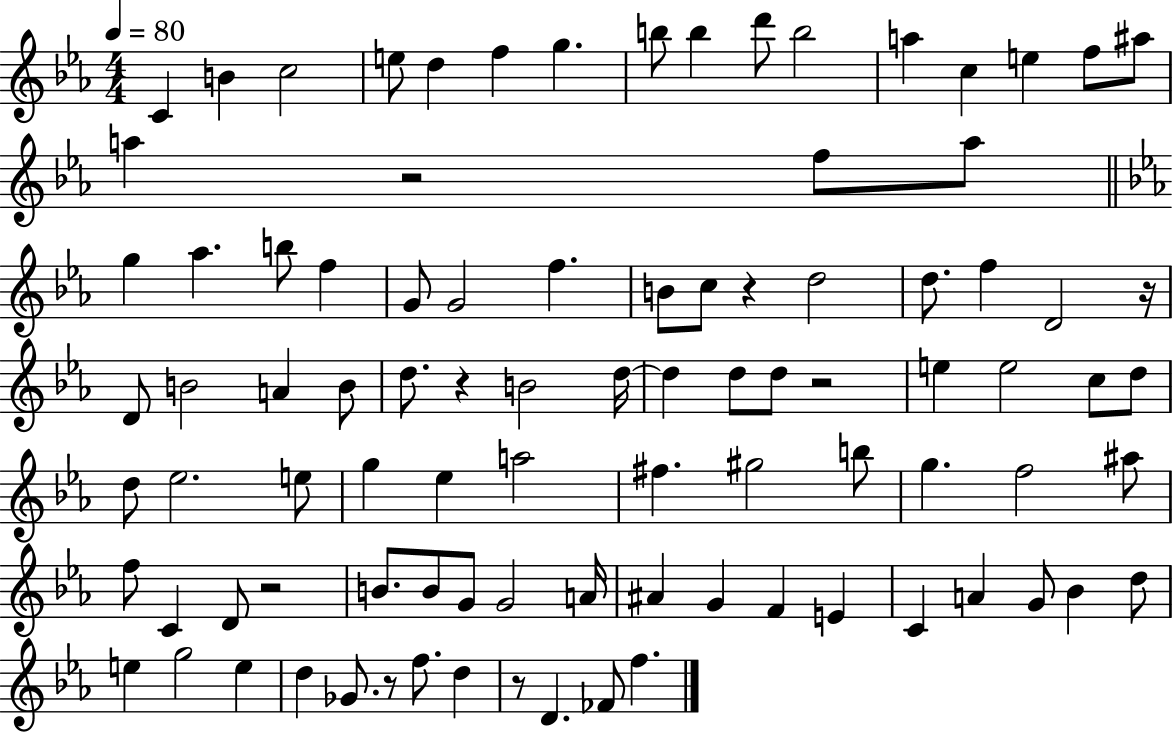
{
  \clef treble
  \numericTimeSignature
  \time 4/4
  \key ees \major
  \tempo 4 = 80
  c'4 b'4 c''2 | e''8 d''4 f''4 g''4. | b''8 b''4 d'''8 b''2 | a''4 c''4 e''4 f''8 ais''8 | \break a''4 r2 f''8 a''8 | \bar "||" \break \key ees \major g''4 aes''4. b''8 f''4 | g'8 g'2 f''4. | b'8 c''8 r4 d''2 | d''8. f''4 d'2 r16 | \break d'8 b'2 a'4 b'8 | d''8. r4 b'2 d''16~ | d''4 d''8 d''8 r2 | e''4 e''2 c''8 d''8 | \break d''8 ees''2. e''8 | g''4 ees''4 a''2 | fis''4. gis''2 b''8 | g''4. f''2 ais''8 | \break f''8 c'4 d'8 r2 | b'8. b'8 g'8 g'2 a'16 | ais'4 g'4 f'4 e'4 | c'4 a'4 g'8 bes'4 d''8 | \break e''4 g''2 e''4 | d''4 ges'8. r8 f''8. d''4 | r8 d'4. fes'8 f''4. | \bar "|."
}